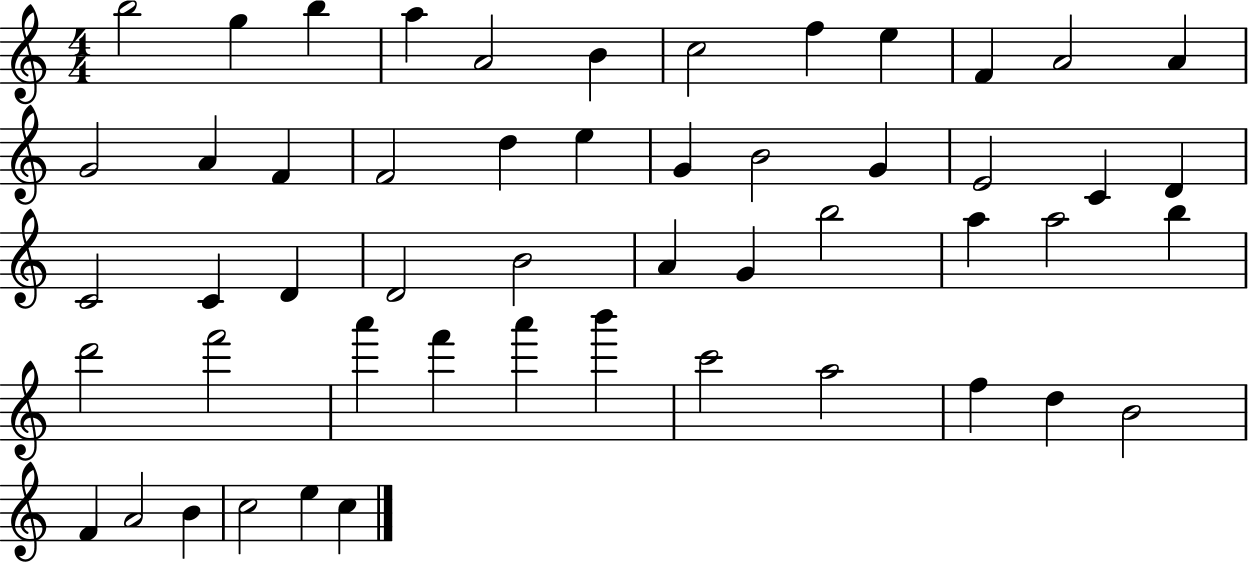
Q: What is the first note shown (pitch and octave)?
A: B5